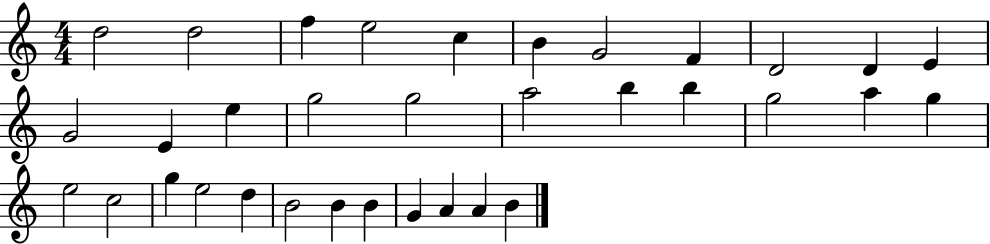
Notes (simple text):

D5/h D5/h F5/q E5/h C5/q B4/q G4/h F4/q D4/h D4/q E4/q G4/h E4/q E5/q G5/h G5/h A5/h B5/q B5/q G5/h A5/q G5/q E5/h C5/h G5/q E5/h D5/q B4/h B4/q B4/q G4/q A4/q A4/q B4/q